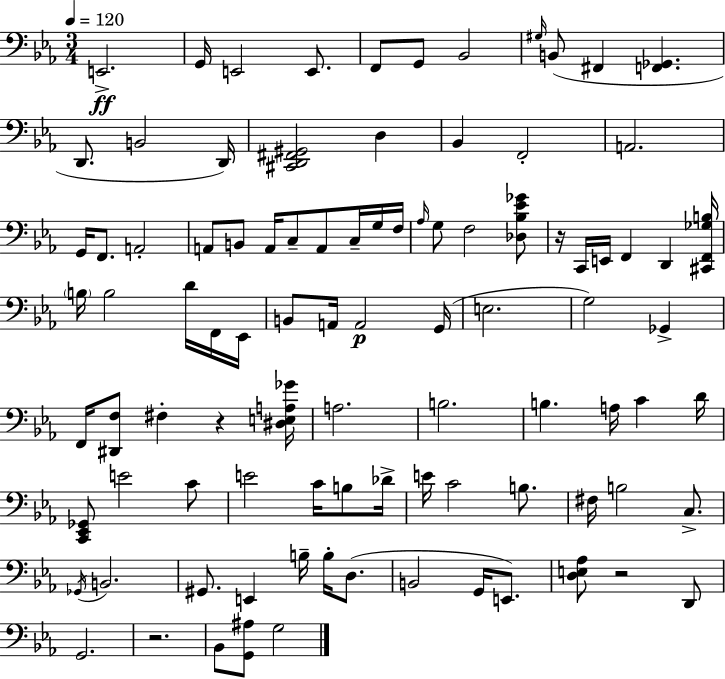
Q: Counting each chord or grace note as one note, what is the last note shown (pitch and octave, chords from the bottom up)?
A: G3